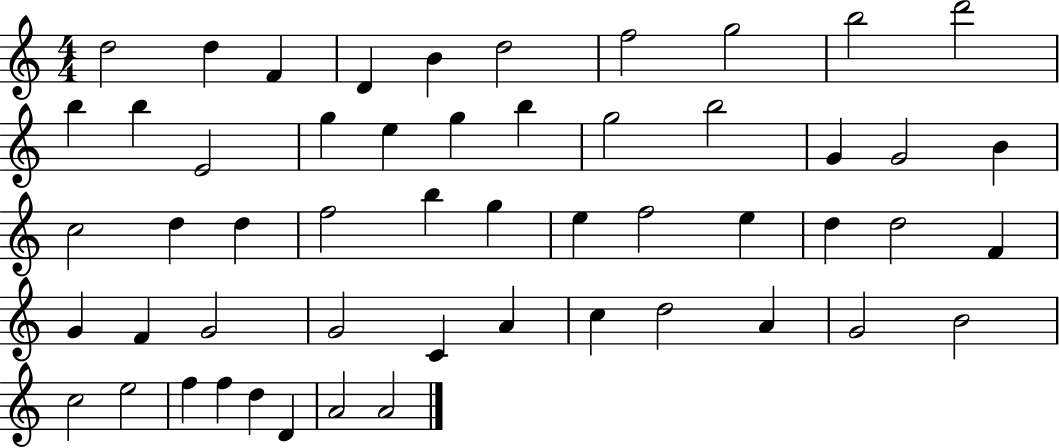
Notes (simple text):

D5/h D5/q F4/q D4/q B4/q D5/h F5/h G5/h B5/h D6/h B5/q B5/q E4/h G5/q E5/q G5/q B5/q G5/h B5/h G4/q G4/h B4/q C5/h D5/q D5/q F5/h B5/q G5/q E5/q F5/h E5/q D5/q D5/h F4/q G4/q F4/q G4/h G4/h C4/q A4/q C5/q D5/h A4/q G4/h B4/h C5/h E5/h F5/q F5/q D5/q D4/q A4/h A4/h